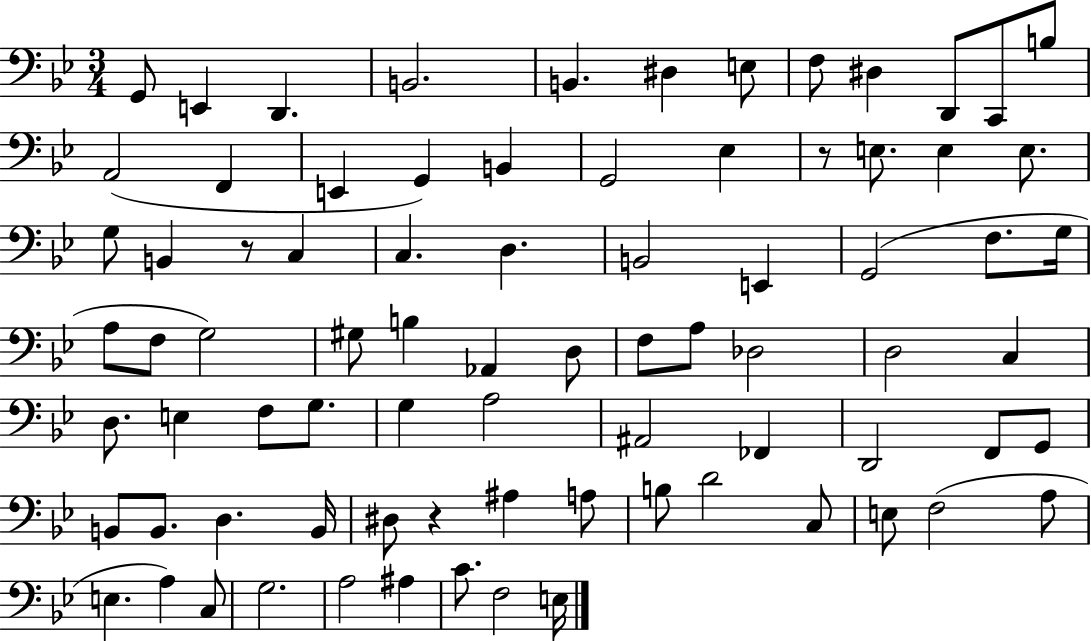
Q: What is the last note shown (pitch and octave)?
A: E3